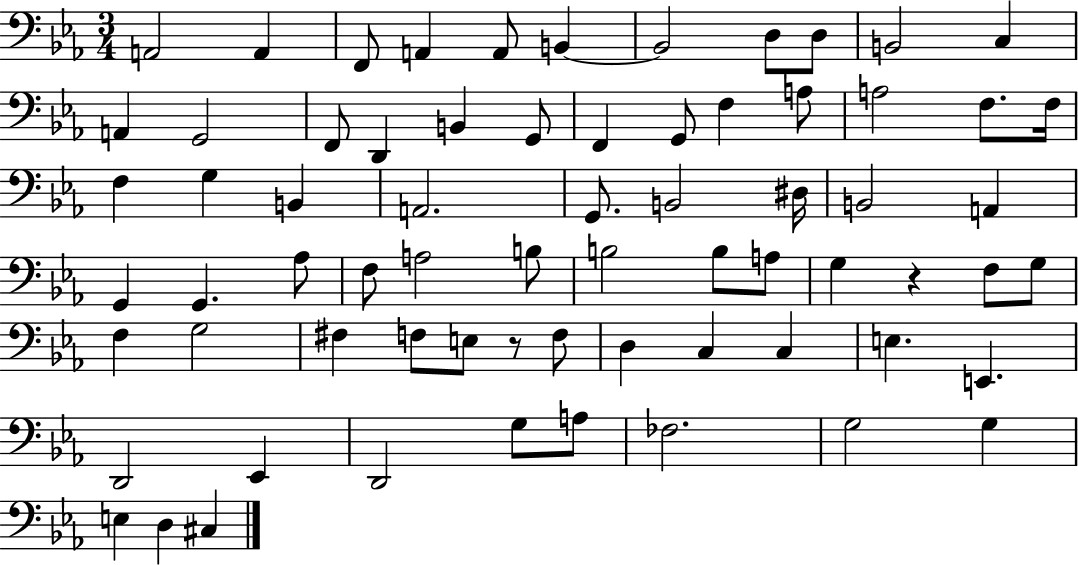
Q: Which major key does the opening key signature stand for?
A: Eb major